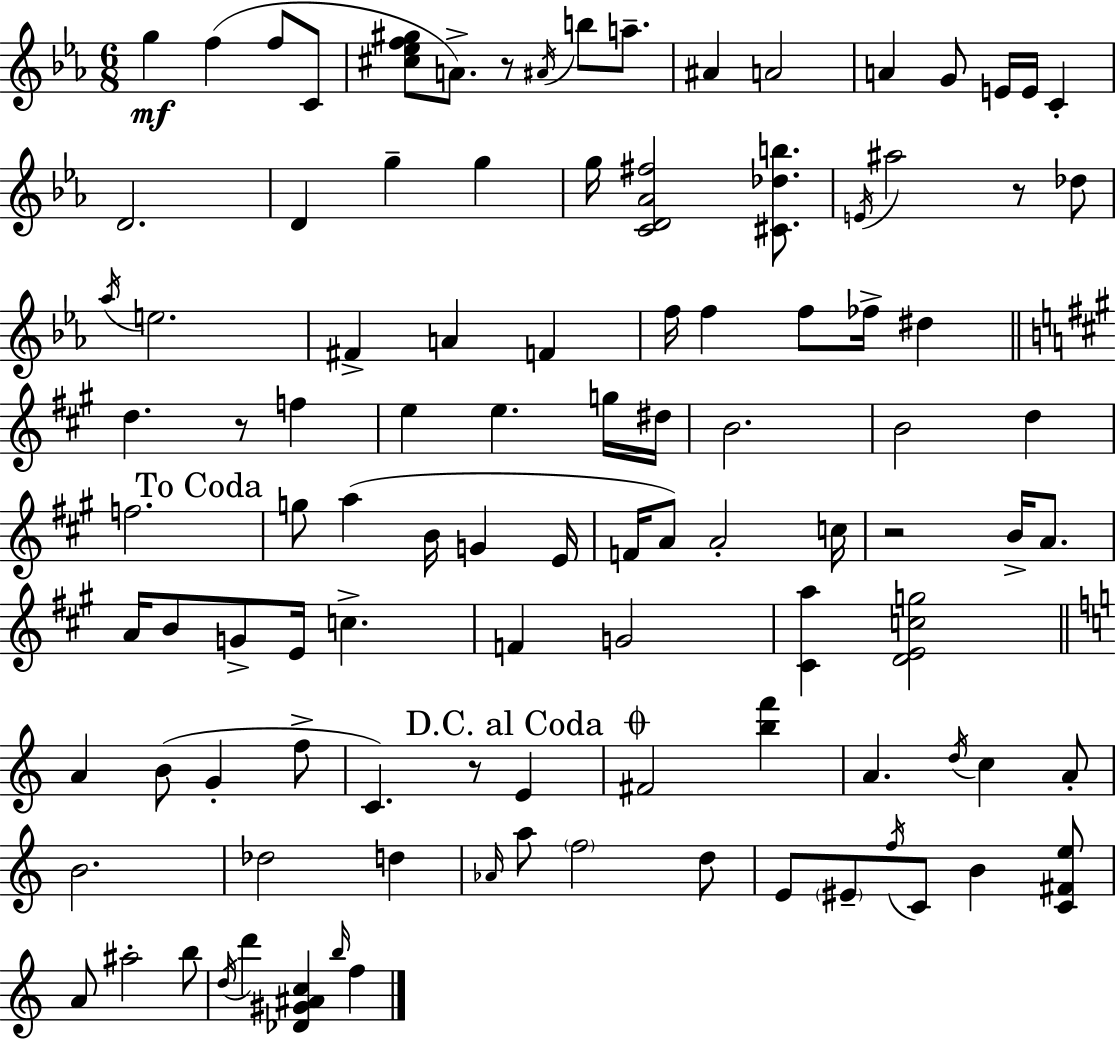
G5/q F5/q F5/e C4/e [C#5,Eb5,F5,G#5]/e A4/e. R/e {A#4/s} B5/e A5/e. A#4/q A4/h A4/q G4/e E4/s E4/s C4/q D4/h. D4/q G5/q G5/q G5/s [C4,D4,Ab4,F#5]/h [C#4,Db5,B5]/e. {E4/s} A#5/h R/e Db5/e {Ab5/s} E5/h. F#4/q A4/q F4/q F5/s F5/q F5/e Fb5/s D#5/q D5/q. R/e F5/q E5/q E5/q. G5/s D#5/s B4/h. B4/h D5/q F5/h. G5/e A5/q B4/s G4/q E4/s F4/s A4/e A4/h C5/s R/h B4/s A4/e. A4/s B4/e G4/e E4/s C5/q. F4/q G4/h [C#4,A5]/q [D4,E4,C5,G5]/h A4/q B4/e G4/q F5/e C4/q. R/e E4/q F#4/h [B5,F6]/q A4/q. {D5/s} C5/q A4/e B4/h. Db5/h D5/q {Ab4/s} A5/e F5/h D5/e E4/e E#4/e {F5/s} C4/e B4/q [C4,F#4,E5]/e A4/e A#5/h B5/e {D5/s} D6/q [Db4,G#4,A#4,C5]/q {B5/s} F5/q